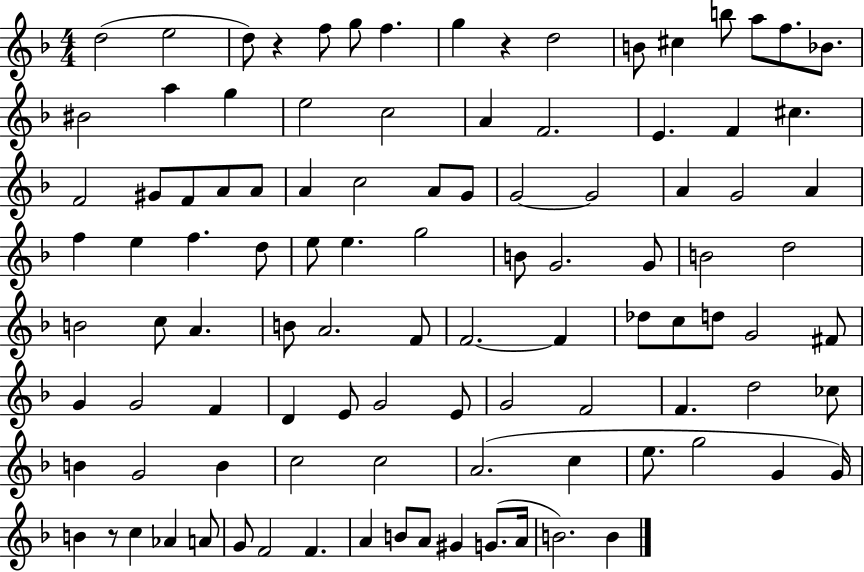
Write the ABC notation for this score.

X:1
T:
M:4/4
L:1/8
K:F
(d4 e4 | d) z2 f g f3 | g2 z2 d4 | =B ^c2 =b a f3/2 _B3/2 |
^B4 a2 g2 | e4 c4 | A2 F6 | E3 F2 ^c3 |
F4 ^G F A A | A2 c4 A G | G4- G4 | A2 G4 A2 |
f2 e2 f3 d | e e3 g4 | =B G6 G | =B4 d4 |
=B4 c A3 | =B A6 F | F6- F2 | _d c =d G4 ^F |
G2 G4 F2 | D2 E G4 E | G4 F4 | F3 d4 _c |
=B2 G4 =B2 | c4 c4 | (A6 c2 | e3/2 g4 G2 G/2) |
=B2 z c2 _A2 =A | G F4 F3 | A2 =B A ^G2 (=G3/2 A/2 | =B6) =B2 |]